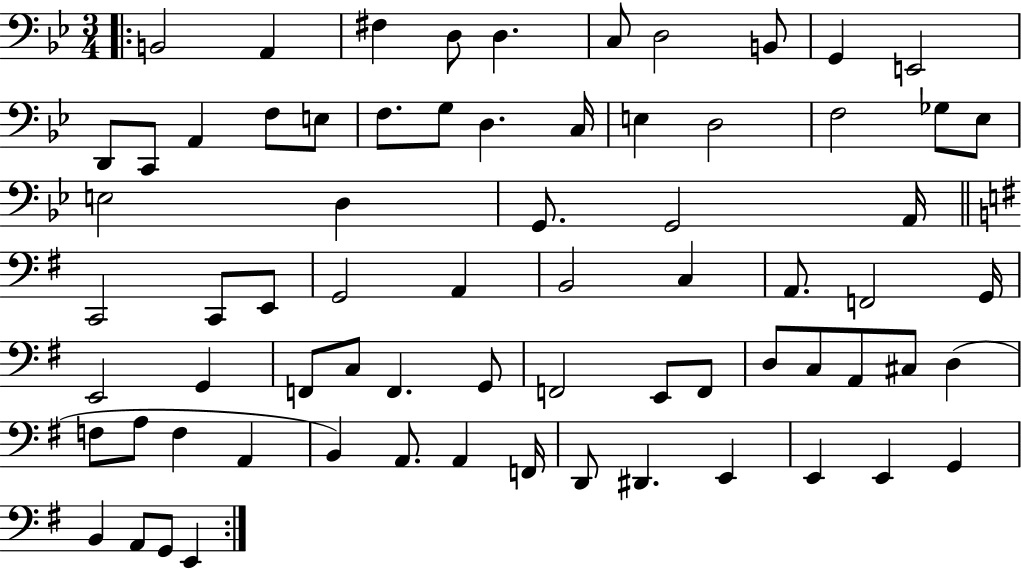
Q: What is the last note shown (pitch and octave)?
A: E2